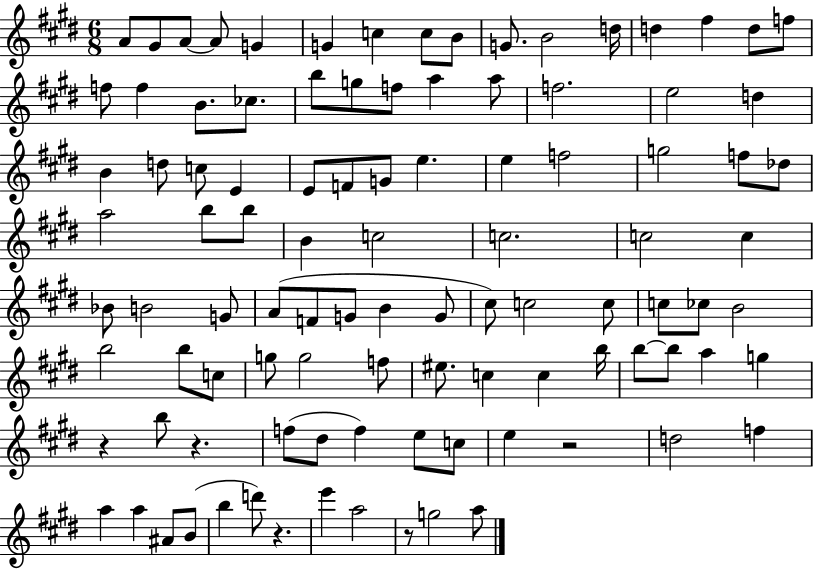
A4/e G#4/e A4/e A4/e G4/q G4/q C5/q C5/e B4/e G4/e. B4/h D5/s D5/q F#5/q D5/e F5/e F5/e F5/q B4/e. Cb5/e. B5/e G5/e F5/e A5/q A5/e F5/h. E5/h D5/q B4/q D5/e C5/e E4/q E4/e F4/e G4/e E5/q. E5/q F5/h G5/h F5/e Db5/e A5/h B5/e B5/e B4/q C5/h C5/h. C5/h C5/q Bb4/e B4/h G4/e A4/e F4/e G4/e B4/q G4/e C#5/e C5/h C5/e C5/e Cb5/e B4/h B5/h B5/e C5/e G5/e G5/h F5/e E#5/e. C5/q C5/q B5/s B5/e B5/e A5/q G5/q R/q B5/e R/q. F5/e D#5/e F5/q E5/e C5/e E5/q R/h D5/h F5/q A5/q A5/q A#4/e B4/e B5/q D6/e R/q. E6/q A5/h R/e G5/h A5/e